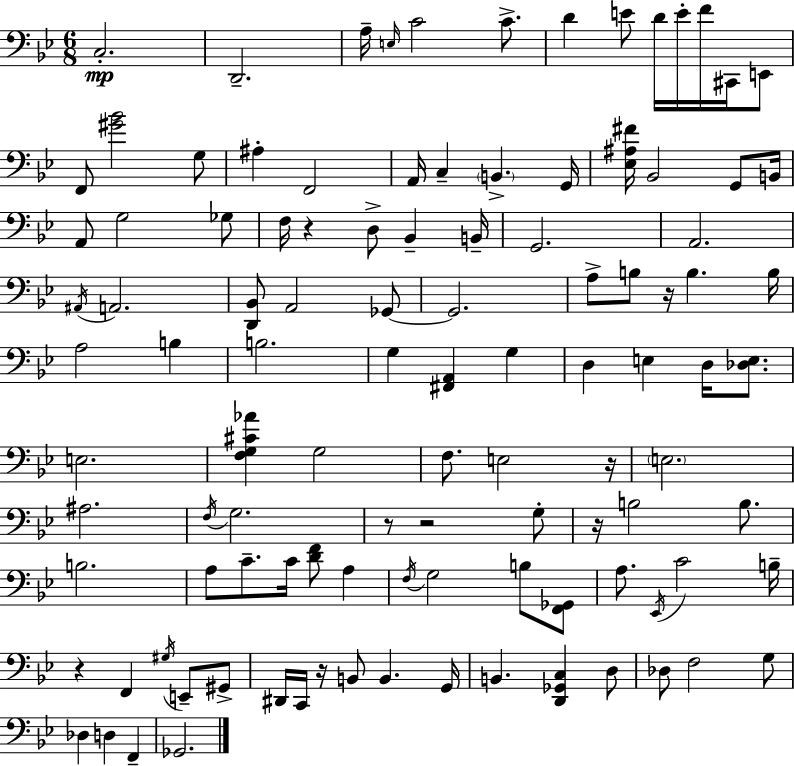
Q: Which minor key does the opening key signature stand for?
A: G minor